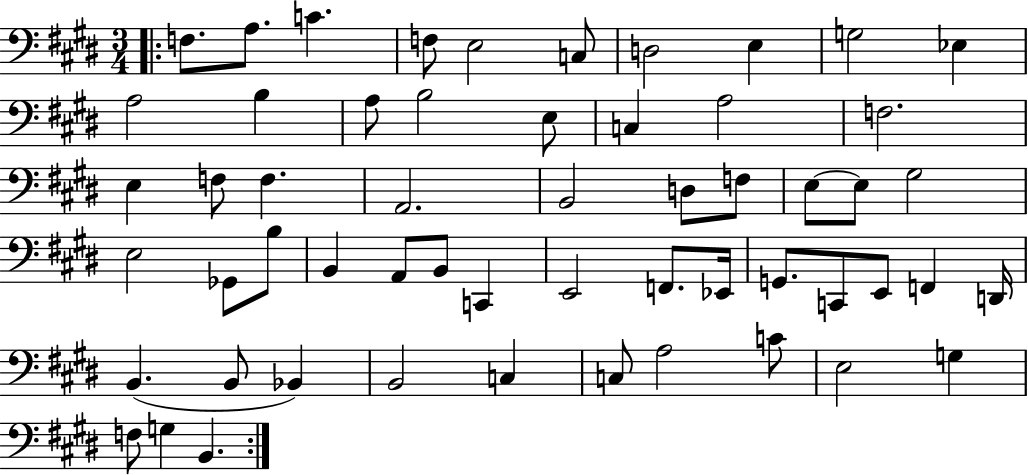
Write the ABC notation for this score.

X:1
T:
M:3/4
L:1/8
K:E clef=bass
|: =F,3/2 A,3/2 =C3 | =F, E,4 =C, | =D,4 E,2 | =G,4 _E,2 |
A,4 B,2 | A, B,4 E, | =C,2 A,4 | =F,6 |
E,2 =F, =F,3 | A,,6 | B,,4 =D, =F, | E,- E, G,4 |
E,4 _G,, B, | B,,2 A,, B,, =C,,2 | E,,4 =F,,3/2 _E,,/2 | =G,,3/2 =C,, E,, =F,,2 =D,,/2 |
(B,,3 B,, _B,,2) | B,,4 =C,2 | =C, A,4 =C | E,4 =G,2 |
=F, =G,2 B,,3 :|